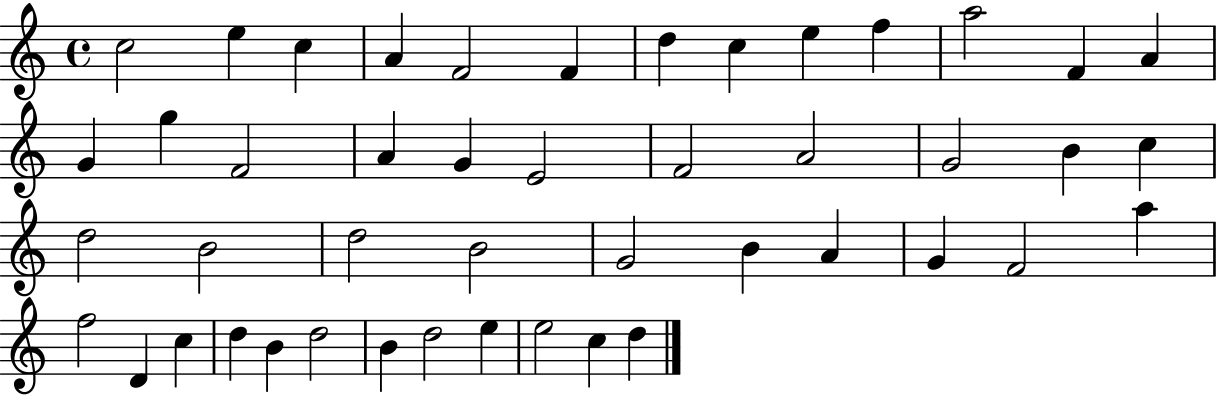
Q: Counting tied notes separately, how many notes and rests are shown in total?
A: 46